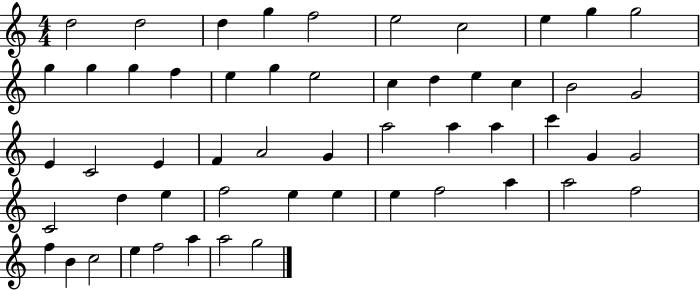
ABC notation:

X:1
T:
M:4/4
L:1/8
K:C
d4 d4 | d2 g2 f4 | e4 c4 | e2 g2 g4 |
g2 g2 g2 f2 | e2 g2 e4 | c2 d2 e2 c2 | B4 G4 |
E2 C4 E2 | F2 A4 G2 | a4 a2 a2 | c'2 G2 G4 |
C4 d2 e2 | f4 e2 e2 | e2 f4 a2 | a4 f4 |
f2 B2 c4 | e2 f4 a2 | a4 g4 |]